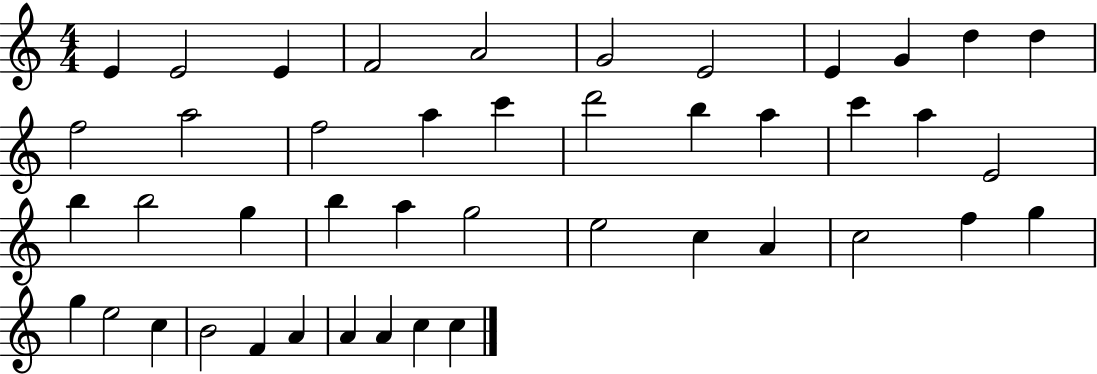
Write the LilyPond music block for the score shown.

{
  \clef treble
  \numericTimeSignature
  \time 4/4
  \key c \major
  e'4 e'2 e'4 | f'2 a'2 | g'2 e'2 | e'4 g'4 d''4 d''4 | \break f''2 a''2 | f''2 a''4 c'''4 | d'''2 b''4 a''4 | c'''4 a''4 e'2 | \break b''4 b''2 g''4 | b''4 a''4 g''2 | e''2 c''4 a'4 | c''2 f''4 g''4 | \break g''4 e''2 c''4 | b'2 f'4 a'4 | a'4 a'4 c''4 c''4 | \bar "|."
}